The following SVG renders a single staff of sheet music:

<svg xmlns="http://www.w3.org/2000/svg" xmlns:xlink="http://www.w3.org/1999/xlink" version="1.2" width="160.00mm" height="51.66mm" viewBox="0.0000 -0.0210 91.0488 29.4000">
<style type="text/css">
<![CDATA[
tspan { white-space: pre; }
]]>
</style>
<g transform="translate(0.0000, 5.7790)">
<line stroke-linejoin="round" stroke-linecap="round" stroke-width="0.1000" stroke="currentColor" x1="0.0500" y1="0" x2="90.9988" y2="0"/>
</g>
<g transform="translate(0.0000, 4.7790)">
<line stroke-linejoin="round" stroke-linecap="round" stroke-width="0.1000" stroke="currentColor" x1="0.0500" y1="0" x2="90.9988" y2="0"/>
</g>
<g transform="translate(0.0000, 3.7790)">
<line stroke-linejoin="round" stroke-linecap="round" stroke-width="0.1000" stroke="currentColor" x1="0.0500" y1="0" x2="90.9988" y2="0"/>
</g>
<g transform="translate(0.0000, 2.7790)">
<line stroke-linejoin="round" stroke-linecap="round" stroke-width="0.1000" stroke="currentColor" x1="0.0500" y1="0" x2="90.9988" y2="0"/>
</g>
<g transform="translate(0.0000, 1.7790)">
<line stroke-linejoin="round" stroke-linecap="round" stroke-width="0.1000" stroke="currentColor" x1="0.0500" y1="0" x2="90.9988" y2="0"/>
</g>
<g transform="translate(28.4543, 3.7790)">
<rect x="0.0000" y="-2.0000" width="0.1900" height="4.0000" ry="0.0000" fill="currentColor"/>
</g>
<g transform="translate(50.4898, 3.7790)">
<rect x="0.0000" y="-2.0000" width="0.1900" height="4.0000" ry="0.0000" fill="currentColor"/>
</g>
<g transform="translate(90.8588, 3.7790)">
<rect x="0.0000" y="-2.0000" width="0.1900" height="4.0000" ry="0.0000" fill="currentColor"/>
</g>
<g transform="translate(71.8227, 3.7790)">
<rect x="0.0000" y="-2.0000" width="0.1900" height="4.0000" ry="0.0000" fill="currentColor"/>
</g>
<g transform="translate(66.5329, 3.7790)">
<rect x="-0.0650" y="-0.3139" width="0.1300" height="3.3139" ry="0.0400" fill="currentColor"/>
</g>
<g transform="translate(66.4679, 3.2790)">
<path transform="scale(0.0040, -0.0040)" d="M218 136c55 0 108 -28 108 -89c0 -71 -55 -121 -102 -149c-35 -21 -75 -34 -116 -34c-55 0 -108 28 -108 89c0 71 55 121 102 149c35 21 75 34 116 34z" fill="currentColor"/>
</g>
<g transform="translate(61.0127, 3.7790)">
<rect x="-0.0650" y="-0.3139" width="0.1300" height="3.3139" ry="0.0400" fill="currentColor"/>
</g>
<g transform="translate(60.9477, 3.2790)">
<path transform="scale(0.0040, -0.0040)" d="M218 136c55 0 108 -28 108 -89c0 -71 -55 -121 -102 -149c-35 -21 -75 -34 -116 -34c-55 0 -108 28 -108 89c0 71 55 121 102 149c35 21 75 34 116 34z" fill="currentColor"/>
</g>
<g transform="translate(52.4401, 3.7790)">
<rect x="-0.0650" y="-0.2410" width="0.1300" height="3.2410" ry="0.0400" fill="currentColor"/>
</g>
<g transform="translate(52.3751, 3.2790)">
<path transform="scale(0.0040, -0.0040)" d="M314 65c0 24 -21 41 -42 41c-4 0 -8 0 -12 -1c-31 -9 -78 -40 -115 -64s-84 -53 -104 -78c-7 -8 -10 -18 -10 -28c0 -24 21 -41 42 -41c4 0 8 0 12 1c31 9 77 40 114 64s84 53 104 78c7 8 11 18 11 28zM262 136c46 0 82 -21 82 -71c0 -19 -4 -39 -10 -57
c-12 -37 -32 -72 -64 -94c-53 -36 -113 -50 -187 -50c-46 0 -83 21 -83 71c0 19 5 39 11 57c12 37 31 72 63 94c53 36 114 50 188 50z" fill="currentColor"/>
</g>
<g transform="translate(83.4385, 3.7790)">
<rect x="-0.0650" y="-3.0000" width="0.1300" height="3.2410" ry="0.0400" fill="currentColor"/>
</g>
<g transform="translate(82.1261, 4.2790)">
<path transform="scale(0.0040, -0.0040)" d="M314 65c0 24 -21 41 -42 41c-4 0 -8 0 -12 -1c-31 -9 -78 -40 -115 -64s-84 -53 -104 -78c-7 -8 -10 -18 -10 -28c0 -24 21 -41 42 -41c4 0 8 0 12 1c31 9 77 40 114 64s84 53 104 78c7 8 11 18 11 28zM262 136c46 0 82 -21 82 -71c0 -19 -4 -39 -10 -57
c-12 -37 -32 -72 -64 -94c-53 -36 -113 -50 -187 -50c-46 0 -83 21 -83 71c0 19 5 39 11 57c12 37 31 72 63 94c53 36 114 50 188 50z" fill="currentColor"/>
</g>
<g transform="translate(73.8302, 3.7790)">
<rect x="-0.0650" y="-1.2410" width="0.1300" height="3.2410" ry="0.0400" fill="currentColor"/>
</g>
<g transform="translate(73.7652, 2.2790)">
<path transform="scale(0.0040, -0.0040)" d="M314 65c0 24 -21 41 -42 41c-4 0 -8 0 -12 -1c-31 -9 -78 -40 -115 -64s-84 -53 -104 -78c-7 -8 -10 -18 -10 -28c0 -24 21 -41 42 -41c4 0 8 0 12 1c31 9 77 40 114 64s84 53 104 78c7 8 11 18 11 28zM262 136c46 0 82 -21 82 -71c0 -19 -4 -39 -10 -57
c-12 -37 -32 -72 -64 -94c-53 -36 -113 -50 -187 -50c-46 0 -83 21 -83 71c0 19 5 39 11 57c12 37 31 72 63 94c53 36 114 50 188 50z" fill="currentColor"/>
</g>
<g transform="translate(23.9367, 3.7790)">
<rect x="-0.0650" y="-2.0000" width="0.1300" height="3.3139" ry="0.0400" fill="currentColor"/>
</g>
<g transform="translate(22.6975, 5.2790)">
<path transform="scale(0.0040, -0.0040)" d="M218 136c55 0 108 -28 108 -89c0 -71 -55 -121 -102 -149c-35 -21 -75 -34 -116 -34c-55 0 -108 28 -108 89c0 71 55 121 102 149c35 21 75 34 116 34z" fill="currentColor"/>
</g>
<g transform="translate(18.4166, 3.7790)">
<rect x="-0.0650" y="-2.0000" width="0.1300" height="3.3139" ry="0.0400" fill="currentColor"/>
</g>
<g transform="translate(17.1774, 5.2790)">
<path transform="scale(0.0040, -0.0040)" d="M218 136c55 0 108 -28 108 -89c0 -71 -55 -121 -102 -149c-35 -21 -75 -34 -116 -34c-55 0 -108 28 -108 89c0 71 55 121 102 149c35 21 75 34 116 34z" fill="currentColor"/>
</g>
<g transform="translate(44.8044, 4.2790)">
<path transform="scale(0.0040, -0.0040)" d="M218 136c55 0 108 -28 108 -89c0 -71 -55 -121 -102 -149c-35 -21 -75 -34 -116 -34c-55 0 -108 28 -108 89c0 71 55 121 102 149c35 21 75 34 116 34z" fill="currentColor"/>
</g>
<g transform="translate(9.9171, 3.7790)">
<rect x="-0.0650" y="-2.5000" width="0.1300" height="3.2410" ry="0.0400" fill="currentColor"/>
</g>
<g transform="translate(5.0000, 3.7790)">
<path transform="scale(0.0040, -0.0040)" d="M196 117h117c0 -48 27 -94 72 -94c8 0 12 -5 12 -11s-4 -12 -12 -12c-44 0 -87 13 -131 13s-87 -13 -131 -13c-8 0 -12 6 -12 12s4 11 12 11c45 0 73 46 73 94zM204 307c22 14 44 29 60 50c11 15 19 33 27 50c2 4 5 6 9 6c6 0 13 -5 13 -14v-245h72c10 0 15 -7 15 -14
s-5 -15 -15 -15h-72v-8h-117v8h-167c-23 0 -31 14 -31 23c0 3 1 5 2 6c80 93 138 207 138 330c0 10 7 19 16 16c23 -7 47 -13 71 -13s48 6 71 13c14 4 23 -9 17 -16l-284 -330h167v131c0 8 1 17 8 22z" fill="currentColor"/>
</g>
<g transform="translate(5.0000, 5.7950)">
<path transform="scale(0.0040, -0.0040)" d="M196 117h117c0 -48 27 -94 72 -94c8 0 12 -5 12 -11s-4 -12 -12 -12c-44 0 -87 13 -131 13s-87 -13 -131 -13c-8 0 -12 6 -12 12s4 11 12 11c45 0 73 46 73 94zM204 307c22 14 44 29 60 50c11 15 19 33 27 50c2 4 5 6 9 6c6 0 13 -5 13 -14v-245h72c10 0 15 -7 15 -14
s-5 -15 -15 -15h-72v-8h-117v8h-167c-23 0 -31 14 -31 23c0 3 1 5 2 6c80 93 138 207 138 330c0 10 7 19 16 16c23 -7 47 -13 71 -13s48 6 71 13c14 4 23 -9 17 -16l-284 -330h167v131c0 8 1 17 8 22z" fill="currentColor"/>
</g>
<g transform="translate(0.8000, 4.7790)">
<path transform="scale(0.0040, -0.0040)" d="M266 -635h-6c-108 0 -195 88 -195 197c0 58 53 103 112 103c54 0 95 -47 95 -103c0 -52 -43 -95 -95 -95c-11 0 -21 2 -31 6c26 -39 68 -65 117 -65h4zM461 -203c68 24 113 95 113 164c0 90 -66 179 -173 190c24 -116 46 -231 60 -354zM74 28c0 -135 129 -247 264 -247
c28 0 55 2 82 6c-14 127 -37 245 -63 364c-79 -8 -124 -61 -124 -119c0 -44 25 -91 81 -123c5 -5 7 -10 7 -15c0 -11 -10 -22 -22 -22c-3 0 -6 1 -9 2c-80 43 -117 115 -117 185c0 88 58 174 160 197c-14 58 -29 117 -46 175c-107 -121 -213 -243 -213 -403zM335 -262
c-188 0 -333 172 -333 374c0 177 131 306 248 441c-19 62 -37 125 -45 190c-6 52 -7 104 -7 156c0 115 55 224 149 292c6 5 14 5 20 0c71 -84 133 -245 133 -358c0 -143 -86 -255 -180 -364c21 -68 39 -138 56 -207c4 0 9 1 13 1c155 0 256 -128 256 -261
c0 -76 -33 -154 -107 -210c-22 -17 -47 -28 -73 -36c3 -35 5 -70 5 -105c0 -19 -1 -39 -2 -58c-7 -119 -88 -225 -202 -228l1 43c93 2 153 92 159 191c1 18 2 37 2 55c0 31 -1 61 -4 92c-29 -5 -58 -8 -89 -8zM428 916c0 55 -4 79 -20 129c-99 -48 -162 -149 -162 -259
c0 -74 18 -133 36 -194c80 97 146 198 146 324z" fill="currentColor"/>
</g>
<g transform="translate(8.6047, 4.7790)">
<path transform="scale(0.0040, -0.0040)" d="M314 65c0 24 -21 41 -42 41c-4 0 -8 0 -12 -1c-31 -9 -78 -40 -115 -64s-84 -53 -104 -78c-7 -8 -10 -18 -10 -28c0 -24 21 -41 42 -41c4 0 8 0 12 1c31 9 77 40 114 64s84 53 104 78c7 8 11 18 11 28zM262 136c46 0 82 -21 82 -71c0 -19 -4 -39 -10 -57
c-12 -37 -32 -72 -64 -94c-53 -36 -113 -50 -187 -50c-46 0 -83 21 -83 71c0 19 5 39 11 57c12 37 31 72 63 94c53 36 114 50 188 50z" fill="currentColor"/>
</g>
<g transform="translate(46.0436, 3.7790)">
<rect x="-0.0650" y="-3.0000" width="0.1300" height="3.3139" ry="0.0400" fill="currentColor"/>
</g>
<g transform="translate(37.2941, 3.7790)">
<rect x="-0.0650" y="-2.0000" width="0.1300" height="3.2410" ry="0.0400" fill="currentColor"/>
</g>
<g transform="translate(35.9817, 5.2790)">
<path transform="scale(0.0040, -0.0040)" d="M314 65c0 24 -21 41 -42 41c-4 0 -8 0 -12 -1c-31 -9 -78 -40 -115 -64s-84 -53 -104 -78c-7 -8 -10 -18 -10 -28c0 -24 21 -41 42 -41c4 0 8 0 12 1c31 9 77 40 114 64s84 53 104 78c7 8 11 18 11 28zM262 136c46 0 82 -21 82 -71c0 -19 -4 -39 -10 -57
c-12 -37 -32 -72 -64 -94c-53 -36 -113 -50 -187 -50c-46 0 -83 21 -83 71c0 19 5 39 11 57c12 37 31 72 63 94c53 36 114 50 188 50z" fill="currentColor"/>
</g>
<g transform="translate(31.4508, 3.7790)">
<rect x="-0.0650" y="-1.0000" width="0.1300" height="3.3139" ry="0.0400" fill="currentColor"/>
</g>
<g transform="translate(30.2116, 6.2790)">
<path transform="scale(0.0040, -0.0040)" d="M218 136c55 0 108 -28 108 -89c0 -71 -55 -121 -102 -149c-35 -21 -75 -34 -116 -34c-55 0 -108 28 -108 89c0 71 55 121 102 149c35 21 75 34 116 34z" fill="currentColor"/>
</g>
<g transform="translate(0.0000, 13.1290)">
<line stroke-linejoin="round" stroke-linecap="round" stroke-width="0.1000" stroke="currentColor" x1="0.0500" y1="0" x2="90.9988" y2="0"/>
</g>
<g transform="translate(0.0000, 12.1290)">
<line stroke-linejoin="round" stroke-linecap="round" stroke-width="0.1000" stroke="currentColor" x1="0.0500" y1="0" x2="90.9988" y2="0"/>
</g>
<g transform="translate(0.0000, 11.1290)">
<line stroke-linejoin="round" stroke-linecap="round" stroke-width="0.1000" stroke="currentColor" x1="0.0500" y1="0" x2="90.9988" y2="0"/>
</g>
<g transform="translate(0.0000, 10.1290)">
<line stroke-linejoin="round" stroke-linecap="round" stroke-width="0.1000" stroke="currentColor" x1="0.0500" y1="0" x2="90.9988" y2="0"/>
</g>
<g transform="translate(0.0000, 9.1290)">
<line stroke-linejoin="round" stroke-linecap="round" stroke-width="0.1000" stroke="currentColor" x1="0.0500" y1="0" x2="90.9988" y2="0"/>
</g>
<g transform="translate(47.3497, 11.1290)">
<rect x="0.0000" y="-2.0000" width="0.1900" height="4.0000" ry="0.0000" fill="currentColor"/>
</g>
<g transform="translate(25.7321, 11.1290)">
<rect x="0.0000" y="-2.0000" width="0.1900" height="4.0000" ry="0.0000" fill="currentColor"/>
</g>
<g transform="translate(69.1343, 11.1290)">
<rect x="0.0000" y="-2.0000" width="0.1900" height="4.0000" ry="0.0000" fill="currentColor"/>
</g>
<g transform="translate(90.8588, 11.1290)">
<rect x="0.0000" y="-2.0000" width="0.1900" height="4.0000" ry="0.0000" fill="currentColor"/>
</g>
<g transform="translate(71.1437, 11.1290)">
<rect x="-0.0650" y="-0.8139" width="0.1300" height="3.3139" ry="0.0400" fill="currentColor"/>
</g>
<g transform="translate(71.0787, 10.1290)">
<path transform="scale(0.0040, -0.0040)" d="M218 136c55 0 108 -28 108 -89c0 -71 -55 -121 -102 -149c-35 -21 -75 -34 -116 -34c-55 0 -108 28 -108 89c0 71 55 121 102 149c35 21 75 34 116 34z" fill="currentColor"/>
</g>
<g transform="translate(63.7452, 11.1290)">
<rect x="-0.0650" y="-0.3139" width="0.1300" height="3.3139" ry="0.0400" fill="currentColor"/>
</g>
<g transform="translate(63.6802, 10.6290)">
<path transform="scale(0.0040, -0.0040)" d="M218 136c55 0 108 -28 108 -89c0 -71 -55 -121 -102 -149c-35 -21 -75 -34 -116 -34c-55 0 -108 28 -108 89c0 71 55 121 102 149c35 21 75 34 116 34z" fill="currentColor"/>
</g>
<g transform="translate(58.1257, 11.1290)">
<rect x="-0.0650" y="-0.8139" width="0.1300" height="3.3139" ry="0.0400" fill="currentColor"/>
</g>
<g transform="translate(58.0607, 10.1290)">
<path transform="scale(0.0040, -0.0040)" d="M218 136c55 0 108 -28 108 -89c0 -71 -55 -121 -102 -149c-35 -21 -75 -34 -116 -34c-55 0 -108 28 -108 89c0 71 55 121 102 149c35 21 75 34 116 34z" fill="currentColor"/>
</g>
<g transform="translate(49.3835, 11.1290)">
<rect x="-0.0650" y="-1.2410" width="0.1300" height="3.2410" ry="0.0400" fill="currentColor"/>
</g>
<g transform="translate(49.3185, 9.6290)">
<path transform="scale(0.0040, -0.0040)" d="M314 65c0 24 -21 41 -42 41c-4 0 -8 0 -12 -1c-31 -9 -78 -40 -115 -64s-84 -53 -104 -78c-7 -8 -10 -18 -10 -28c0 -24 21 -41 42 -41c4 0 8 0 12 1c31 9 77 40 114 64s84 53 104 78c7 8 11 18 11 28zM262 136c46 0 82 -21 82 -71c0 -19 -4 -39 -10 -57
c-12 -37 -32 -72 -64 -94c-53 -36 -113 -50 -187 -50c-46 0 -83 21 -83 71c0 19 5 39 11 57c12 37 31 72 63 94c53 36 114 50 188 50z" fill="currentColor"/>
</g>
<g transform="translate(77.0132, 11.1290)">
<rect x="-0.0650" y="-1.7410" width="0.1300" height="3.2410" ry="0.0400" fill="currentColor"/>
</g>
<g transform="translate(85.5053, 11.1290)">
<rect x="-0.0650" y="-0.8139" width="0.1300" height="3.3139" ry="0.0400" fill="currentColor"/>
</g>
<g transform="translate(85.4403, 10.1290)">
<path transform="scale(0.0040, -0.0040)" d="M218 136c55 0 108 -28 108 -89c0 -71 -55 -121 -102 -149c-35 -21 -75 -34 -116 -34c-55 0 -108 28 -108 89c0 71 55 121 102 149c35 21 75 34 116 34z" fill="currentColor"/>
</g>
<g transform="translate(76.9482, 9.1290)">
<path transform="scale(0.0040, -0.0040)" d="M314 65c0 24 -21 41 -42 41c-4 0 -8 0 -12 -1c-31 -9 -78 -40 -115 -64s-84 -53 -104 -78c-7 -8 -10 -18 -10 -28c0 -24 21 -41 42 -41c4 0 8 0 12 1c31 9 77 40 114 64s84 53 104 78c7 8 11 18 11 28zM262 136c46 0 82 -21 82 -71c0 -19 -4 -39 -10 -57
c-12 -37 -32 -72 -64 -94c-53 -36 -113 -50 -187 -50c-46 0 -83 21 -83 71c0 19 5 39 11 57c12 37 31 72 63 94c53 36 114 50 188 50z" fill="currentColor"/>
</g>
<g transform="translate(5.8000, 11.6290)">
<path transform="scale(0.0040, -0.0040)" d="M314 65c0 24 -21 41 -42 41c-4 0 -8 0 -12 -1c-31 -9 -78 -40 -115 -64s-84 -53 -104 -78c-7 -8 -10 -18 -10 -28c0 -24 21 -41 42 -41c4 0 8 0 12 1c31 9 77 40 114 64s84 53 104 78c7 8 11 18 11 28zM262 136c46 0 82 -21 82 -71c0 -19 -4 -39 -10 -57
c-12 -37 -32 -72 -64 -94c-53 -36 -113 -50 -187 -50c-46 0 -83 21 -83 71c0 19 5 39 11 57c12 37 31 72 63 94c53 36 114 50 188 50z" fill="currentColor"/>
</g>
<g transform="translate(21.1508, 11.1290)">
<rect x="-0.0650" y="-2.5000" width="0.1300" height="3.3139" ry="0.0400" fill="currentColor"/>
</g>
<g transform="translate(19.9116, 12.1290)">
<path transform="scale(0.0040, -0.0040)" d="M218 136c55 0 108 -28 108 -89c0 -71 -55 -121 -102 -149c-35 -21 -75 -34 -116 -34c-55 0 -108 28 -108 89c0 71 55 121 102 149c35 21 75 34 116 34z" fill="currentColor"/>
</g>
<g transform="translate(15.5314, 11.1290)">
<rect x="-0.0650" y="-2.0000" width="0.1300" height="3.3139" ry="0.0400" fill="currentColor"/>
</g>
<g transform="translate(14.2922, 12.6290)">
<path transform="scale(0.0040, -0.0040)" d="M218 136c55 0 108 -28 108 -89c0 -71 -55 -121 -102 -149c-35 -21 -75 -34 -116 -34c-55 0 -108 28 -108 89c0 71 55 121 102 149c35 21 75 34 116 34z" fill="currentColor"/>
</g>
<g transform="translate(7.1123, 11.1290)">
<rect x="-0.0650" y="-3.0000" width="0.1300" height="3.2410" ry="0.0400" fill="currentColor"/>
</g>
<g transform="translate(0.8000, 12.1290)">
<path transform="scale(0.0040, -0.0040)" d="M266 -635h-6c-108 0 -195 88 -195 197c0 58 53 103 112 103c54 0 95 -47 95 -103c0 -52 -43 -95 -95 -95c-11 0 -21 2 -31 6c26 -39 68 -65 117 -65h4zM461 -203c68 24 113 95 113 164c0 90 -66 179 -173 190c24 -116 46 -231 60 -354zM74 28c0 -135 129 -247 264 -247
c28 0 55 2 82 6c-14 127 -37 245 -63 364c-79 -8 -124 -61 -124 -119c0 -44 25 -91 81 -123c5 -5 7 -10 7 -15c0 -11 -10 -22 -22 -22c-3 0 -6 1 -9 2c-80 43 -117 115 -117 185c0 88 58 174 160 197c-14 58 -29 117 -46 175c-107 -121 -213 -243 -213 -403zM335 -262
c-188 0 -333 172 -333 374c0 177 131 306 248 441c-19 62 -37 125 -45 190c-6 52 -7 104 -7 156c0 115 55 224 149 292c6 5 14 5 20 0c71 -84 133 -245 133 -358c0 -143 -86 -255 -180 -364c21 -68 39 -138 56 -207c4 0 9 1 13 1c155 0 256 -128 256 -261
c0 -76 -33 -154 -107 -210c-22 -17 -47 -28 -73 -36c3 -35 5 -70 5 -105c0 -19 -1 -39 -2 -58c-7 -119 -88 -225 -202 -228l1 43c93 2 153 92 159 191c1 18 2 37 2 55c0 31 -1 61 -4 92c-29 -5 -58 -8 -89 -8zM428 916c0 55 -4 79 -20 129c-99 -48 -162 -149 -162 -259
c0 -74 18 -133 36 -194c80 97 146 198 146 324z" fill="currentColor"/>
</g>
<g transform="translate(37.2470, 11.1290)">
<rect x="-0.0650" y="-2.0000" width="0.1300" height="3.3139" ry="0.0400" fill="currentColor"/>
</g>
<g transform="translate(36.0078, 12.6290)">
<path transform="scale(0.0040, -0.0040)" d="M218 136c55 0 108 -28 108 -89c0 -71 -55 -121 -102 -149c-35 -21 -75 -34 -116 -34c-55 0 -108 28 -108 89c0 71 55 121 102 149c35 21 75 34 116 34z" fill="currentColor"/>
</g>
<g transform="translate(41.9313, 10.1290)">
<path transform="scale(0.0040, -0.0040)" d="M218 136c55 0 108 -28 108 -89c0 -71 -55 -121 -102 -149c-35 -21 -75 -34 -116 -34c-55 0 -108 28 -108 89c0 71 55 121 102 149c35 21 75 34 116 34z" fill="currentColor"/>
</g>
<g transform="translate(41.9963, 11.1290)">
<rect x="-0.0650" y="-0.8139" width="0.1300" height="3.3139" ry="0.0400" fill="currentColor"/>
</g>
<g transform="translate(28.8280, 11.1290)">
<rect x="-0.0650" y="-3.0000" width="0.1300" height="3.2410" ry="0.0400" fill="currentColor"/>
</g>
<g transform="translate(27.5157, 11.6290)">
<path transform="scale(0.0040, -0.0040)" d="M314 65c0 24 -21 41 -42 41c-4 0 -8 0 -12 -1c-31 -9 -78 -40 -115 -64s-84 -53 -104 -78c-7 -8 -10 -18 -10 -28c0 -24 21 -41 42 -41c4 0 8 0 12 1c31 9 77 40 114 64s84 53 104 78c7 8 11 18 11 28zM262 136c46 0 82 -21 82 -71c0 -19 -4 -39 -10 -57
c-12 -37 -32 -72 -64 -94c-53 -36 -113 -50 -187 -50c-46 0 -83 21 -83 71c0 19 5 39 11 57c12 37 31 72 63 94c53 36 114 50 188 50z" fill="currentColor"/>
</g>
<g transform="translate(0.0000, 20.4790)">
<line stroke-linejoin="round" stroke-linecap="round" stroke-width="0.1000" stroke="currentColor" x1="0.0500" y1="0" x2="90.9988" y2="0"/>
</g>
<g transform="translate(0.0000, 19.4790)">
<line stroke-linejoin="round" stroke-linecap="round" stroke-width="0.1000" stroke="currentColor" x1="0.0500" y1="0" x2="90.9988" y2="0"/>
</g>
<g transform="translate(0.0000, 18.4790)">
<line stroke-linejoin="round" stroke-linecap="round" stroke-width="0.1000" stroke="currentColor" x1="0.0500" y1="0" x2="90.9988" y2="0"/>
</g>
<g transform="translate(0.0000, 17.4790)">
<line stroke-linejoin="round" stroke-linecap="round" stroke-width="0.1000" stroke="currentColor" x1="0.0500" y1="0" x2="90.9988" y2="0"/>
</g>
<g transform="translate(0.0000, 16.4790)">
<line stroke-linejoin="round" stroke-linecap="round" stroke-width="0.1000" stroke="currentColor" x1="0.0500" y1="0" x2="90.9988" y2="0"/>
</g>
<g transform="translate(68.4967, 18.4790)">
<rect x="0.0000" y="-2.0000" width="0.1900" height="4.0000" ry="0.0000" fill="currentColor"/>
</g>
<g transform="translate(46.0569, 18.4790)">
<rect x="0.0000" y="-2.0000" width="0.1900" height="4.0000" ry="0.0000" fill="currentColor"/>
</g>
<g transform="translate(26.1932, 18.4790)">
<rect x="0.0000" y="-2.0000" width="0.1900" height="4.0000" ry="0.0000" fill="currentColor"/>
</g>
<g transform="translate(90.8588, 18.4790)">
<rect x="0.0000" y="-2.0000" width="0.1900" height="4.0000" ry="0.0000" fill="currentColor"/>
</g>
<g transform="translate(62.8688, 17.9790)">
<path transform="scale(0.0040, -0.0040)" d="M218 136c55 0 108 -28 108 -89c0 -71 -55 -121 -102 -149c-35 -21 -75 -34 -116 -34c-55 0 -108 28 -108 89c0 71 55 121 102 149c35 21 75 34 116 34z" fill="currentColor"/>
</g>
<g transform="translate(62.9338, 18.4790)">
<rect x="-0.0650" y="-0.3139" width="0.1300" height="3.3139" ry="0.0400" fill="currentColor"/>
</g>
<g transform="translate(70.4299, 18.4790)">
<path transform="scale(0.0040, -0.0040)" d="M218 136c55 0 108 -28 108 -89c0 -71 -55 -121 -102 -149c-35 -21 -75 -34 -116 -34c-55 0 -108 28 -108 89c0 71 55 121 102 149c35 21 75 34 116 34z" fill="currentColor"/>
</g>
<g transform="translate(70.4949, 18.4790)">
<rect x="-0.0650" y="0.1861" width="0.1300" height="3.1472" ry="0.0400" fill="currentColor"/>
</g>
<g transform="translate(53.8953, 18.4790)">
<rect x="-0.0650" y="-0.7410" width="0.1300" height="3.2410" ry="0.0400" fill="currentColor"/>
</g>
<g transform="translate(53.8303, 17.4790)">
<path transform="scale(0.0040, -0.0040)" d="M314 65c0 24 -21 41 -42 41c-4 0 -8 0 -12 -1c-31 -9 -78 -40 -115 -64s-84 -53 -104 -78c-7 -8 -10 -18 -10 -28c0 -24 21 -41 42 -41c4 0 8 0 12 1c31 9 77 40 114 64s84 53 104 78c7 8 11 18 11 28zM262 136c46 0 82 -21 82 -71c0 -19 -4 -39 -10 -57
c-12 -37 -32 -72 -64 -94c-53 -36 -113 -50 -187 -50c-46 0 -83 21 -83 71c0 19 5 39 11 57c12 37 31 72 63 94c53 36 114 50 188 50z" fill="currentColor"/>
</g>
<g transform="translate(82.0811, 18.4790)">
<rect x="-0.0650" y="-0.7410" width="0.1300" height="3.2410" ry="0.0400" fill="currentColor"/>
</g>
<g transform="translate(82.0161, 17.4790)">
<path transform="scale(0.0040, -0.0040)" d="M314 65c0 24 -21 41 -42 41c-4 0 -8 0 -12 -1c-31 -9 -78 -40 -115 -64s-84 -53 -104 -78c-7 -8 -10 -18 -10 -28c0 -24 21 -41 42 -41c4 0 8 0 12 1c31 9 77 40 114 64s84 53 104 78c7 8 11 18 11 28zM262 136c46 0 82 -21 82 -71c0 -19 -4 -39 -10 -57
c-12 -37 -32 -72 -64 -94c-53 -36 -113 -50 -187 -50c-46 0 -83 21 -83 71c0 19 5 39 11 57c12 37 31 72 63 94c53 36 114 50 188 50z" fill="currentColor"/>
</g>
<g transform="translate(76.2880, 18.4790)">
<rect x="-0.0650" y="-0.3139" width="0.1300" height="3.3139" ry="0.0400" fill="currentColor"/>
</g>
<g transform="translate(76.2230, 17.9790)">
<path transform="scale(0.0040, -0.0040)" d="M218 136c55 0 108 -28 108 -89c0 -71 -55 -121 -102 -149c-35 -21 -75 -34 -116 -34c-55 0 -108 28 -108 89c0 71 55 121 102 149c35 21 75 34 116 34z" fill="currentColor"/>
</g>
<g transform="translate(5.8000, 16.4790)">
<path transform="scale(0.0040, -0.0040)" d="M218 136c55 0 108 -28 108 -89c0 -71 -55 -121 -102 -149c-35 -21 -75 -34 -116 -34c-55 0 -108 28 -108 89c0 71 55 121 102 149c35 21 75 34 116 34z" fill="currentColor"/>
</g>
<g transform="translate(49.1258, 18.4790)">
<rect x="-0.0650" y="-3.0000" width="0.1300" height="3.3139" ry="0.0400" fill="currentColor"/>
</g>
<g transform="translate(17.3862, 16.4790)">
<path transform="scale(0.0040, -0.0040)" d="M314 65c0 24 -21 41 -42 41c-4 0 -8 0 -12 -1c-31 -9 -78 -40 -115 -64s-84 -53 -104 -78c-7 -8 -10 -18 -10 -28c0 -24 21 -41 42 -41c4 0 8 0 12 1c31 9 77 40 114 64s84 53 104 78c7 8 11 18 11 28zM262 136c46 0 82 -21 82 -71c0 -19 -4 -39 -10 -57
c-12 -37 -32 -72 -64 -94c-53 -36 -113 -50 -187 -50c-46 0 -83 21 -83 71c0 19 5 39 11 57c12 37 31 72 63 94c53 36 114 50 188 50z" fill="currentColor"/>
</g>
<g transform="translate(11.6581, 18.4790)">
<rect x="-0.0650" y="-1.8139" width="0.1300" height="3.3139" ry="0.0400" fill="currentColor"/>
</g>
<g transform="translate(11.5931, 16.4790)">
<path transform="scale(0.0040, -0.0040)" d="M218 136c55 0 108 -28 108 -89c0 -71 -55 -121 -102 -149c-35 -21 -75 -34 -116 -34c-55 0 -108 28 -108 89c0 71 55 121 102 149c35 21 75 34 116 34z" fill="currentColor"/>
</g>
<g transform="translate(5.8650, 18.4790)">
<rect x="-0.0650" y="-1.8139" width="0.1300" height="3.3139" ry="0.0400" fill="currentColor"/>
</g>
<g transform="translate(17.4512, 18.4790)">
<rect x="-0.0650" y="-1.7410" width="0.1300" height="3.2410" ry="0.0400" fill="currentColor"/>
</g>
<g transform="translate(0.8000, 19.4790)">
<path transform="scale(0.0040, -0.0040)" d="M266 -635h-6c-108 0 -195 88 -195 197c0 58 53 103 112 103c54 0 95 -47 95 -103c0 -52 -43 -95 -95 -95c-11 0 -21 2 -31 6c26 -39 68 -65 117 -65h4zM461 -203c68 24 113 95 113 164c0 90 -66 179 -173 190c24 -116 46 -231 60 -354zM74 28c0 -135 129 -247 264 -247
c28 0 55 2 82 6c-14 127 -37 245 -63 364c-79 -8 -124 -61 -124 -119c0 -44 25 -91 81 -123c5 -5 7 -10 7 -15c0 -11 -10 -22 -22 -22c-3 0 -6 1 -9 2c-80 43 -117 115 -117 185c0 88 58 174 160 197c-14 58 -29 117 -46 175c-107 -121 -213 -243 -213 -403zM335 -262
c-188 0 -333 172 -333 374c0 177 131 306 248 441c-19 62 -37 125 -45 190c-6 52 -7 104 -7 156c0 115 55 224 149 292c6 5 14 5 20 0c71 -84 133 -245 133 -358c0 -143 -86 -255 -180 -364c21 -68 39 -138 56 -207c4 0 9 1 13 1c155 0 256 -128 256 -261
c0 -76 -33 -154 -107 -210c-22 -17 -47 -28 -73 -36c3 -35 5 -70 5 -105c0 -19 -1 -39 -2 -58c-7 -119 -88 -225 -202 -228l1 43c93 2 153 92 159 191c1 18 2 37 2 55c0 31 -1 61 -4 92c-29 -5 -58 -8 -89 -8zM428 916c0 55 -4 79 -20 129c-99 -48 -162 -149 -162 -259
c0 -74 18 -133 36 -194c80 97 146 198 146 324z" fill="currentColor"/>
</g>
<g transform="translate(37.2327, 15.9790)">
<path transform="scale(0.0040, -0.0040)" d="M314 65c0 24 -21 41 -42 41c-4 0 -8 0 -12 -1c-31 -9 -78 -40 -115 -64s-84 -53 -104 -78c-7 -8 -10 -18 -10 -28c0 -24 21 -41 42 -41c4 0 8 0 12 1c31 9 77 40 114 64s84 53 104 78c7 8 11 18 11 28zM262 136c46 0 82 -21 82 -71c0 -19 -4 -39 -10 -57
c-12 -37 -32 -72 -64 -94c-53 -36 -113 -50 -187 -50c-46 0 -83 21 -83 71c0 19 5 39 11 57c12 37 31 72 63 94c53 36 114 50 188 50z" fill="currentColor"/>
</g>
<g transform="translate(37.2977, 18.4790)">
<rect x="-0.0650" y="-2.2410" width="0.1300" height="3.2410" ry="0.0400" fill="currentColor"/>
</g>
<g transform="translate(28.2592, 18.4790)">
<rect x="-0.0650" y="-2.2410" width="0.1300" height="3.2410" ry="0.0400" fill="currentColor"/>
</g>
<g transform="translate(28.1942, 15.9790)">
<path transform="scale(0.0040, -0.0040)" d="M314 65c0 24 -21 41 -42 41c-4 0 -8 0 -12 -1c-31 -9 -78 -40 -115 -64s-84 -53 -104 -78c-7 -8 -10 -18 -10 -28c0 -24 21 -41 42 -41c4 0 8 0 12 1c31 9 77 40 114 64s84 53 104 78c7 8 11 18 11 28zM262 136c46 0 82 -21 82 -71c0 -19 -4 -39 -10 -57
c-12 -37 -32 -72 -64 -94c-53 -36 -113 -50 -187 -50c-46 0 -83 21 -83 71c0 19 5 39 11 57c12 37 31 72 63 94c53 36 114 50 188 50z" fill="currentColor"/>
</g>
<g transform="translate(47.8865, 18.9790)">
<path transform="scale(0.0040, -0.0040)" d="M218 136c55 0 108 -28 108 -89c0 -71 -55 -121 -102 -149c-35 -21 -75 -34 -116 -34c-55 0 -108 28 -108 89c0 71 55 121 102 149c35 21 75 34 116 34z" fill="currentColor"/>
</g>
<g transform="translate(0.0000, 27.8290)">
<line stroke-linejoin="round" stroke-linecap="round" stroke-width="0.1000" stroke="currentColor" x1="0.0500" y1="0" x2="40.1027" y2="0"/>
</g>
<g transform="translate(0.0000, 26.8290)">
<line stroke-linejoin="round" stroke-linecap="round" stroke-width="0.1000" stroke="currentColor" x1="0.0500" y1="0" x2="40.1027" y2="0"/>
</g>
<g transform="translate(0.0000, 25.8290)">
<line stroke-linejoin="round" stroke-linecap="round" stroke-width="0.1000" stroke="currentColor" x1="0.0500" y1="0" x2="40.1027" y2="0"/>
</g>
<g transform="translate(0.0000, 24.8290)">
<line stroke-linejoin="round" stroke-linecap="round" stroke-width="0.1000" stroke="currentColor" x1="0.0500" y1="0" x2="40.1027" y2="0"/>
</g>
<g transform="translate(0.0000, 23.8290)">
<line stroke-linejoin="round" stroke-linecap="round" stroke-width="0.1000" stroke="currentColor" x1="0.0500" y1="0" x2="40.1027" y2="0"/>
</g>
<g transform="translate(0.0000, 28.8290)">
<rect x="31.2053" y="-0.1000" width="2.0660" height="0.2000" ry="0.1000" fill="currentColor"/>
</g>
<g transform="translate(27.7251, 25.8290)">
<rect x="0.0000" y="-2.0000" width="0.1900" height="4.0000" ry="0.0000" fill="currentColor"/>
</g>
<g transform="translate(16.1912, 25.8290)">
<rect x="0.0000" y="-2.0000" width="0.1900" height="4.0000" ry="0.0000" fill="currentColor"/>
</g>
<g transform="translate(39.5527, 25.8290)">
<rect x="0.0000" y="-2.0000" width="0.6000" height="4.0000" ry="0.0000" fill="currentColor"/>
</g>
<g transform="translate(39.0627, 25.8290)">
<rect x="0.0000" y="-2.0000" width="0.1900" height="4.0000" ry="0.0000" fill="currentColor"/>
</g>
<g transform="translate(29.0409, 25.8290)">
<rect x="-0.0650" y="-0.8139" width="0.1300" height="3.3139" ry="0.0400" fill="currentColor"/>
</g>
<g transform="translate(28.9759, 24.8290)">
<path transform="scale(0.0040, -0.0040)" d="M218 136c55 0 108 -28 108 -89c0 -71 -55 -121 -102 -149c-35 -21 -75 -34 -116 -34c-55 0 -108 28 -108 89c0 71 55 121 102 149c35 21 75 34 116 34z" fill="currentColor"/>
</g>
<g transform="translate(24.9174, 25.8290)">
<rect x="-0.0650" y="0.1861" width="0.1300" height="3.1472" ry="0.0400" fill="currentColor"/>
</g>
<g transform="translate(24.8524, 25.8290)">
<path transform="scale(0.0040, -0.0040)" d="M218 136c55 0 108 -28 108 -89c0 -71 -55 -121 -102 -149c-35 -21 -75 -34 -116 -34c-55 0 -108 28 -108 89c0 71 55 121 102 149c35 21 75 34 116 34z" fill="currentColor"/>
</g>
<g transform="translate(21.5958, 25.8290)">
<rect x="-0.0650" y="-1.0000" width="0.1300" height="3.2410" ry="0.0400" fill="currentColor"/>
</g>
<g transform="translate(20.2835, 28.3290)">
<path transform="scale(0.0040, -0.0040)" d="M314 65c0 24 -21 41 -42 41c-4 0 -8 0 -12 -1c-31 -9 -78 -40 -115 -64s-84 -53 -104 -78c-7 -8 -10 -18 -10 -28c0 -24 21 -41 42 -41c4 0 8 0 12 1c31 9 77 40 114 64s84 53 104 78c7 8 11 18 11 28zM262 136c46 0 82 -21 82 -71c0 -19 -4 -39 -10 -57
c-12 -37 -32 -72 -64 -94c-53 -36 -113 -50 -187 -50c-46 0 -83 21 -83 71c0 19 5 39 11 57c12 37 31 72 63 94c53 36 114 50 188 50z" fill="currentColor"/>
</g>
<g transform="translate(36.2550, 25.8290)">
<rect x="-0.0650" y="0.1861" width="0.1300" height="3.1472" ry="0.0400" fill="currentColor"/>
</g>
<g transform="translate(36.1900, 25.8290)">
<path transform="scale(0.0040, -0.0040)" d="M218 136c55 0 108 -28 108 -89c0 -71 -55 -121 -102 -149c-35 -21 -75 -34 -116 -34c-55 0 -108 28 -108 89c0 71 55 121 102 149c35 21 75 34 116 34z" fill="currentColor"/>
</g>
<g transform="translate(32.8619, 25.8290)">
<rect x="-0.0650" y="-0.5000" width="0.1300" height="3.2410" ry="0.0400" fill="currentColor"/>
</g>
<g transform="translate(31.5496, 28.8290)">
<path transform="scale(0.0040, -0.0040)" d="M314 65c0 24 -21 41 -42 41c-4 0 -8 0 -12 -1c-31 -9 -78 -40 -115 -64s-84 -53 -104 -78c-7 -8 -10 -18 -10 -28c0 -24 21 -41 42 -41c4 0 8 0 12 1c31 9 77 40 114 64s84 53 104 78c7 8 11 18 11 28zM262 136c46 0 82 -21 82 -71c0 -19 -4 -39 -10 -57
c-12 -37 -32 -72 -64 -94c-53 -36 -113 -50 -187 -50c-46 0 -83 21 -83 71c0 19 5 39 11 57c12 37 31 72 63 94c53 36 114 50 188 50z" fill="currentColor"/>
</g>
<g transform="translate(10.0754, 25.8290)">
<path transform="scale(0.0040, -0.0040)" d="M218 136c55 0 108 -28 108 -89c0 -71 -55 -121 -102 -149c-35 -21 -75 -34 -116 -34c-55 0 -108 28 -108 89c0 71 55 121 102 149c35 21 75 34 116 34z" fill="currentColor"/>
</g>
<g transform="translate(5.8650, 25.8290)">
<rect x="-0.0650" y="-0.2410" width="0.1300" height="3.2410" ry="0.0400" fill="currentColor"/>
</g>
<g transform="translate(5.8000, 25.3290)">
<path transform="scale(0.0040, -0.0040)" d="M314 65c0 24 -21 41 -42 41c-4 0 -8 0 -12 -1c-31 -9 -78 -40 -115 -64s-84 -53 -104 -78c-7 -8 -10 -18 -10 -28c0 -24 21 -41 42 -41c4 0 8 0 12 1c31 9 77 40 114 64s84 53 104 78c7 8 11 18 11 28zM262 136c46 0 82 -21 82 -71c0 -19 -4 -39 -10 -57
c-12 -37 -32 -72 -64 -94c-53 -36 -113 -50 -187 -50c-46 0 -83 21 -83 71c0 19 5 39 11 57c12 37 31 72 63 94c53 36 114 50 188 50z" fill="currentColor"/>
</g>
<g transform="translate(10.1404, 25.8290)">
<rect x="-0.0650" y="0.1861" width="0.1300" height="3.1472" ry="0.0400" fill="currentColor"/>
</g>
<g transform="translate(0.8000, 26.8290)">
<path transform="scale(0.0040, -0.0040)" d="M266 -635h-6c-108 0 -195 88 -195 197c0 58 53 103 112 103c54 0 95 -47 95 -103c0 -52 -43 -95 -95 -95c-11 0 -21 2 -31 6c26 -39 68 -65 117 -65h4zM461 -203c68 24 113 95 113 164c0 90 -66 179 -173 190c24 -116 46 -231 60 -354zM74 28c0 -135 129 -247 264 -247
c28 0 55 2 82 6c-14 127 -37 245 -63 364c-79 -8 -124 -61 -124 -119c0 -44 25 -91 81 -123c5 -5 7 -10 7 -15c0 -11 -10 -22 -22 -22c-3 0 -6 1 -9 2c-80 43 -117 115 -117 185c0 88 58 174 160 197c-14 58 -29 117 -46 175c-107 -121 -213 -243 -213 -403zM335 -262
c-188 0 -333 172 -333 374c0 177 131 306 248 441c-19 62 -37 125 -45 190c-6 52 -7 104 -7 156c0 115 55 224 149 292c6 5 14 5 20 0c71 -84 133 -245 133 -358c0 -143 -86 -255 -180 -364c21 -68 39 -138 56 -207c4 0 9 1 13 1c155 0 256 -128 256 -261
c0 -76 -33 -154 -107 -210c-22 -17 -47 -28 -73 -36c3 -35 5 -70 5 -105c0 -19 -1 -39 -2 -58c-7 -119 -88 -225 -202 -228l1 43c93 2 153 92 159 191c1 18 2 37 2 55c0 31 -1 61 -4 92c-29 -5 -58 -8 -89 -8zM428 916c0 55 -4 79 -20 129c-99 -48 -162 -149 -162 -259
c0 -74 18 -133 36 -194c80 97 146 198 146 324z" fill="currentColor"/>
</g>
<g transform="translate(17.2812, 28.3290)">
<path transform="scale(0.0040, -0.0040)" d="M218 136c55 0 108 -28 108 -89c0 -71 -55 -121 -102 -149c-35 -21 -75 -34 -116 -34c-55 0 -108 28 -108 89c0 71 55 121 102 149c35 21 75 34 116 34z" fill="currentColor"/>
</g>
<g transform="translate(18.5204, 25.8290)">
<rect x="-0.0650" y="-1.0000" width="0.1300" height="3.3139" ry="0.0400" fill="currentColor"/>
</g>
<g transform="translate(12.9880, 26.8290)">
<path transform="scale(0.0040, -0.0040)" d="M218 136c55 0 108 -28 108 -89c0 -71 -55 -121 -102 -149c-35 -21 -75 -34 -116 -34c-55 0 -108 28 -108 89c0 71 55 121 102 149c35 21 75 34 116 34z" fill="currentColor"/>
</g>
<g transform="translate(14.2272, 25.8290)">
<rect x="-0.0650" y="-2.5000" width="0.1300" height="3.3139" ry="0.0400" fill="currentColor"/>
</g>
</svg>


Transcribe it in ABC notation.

X:1
T:
M:4/4
L:1/8
K:C
G4 F2 F2 | D2 F4 A2 | c4 c2 c2 | e4 A4 |
A4 F2 G2 | A4 F2 d2 | e4 d2 c2 | d2 f4 d2 |
f2 f2 f4 | g4 g4 | A2 d4 c2 | B2 c2 d4 |
c4 B2 G2 | D2 D4 B2 | d2 C4 B2 |]